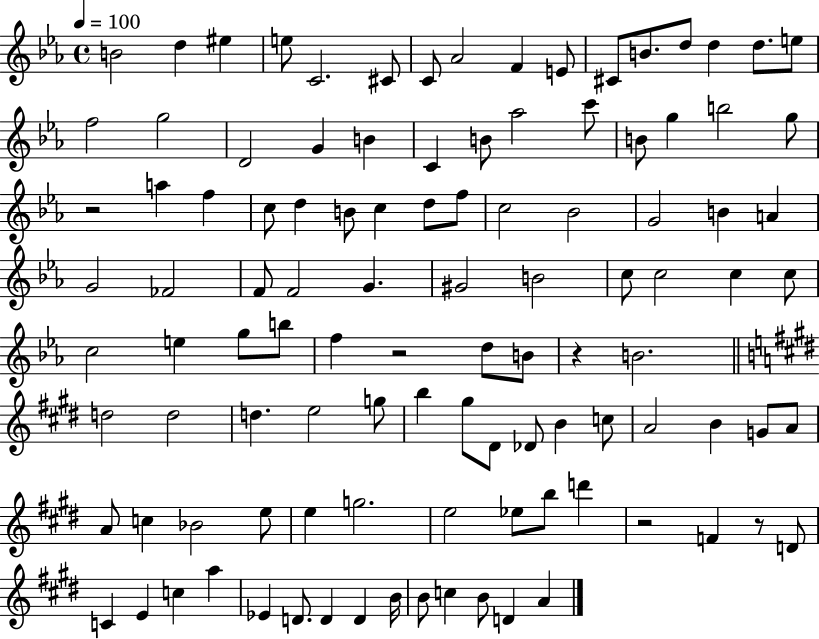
{
  \clef treble
  \time 4/4
  \defaultTimeSignature
  \key ees \major
  \tempo 4 = 100
  b'2 d''4 eis''4 | e''8 c'2. cis'8 | c'8 aes'2 f'4 e'8 | cis'8 b'8. d''8 d''4 d''8. e''8 | \break f''2 g''2 | d'2 g'4 b'4 | c'4 b'8 aes''2 c'''8 | b'8 g''4 b''2 g''8 | \break r2 a''4 f''4 | c''8 d''4 b'8 c''4 d''8 f''8 | c''2 bes'2 | g'2 b'4 a'4 | \break g'2 fes'2 | f'8 f'2 g'4. | gis'2 b'2 | c''8 c''2 c''4 c''8 | \break c''2 e''4 g''8 b''8 | f''4 r2 d''8 b'8 | r4 b'2. | \bar "||" \break \key e \major d''2 d''2 | d''4. e''2 g''8 | b''4 gis''8 dis'8 des'8 b'4 c''8 | a'2 b'4 g'8 a'8 | \break a'8 c''4 bes'2 e''8 | e''4 g''2. | e''2 ees''8 b''8 d'''4 | r2 f'4 r8 d'8 | \break c'4 e'4 c''4 a''4 | ees'4 d'8. d'4 d'4 b'16 | b'8 c''4 b'8 d'4 a'4 | \bar "|."
}